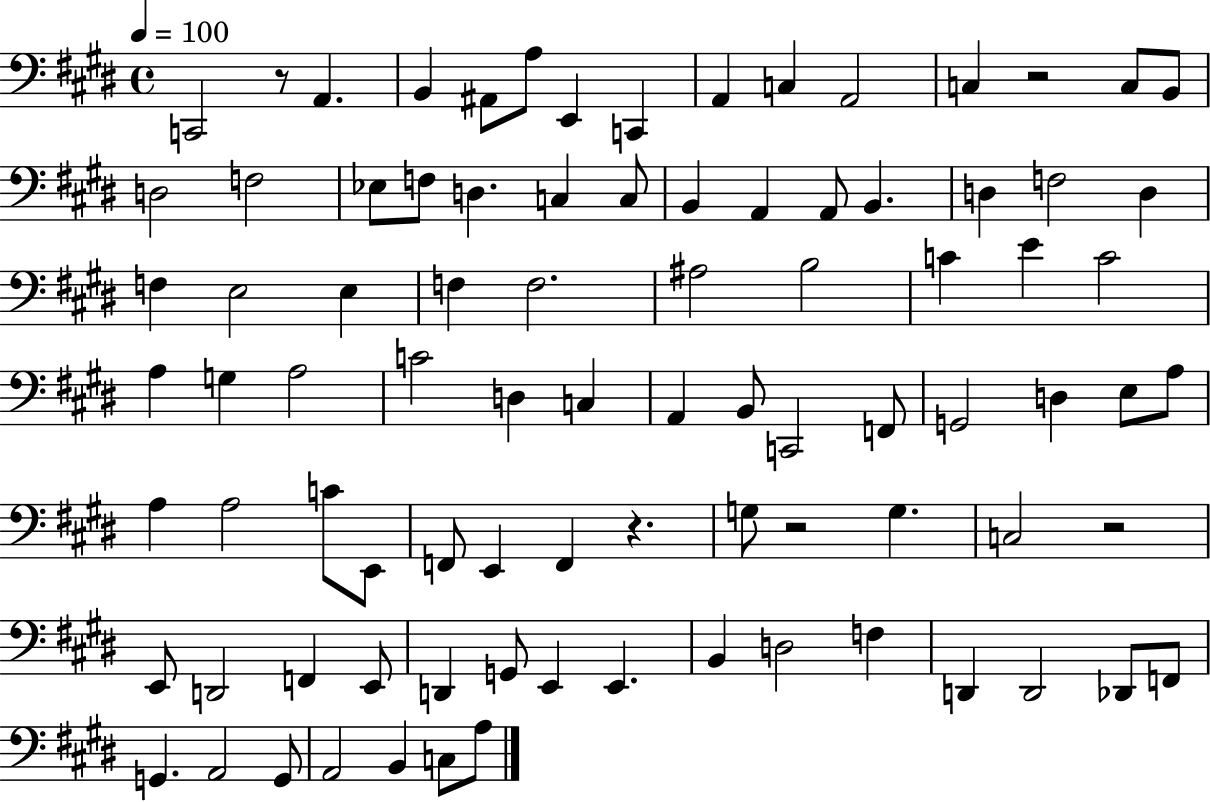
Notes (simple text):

C2/h R/e A2/q. B2/q A#2/e A3/e E2/q C2/q A2/q C3/q A2/h C3/q R/h C3/e B2/e D3/h F3/h Eb3/e F3/e D3/q. C3/q C3/e B2/q A2/q A2/e B2/q. D3/q F3/h D3/q F3/q E3/h E3/q F3/q F3/h. A#3/h B3/h C4/q E4/q C4/h A3/q G3/q A3/h C4/h D3/q C3/q A2/q B2/e C2/h F2/e G2/h D3/q E3/e A3/e A3/q A3/h C4/e E2/e F2/e E2/q F2/q R/q. G3/e R/h G3/q. C3/h R/h E2/e D2/h F2/q E2/e D2/q G2/e E2/q E2/q. B2/q D3/h F3/q D2/q D2/h Db2/e F2/e G2/q. A2/h G2/e A2/h B2/q C3/e A3/e